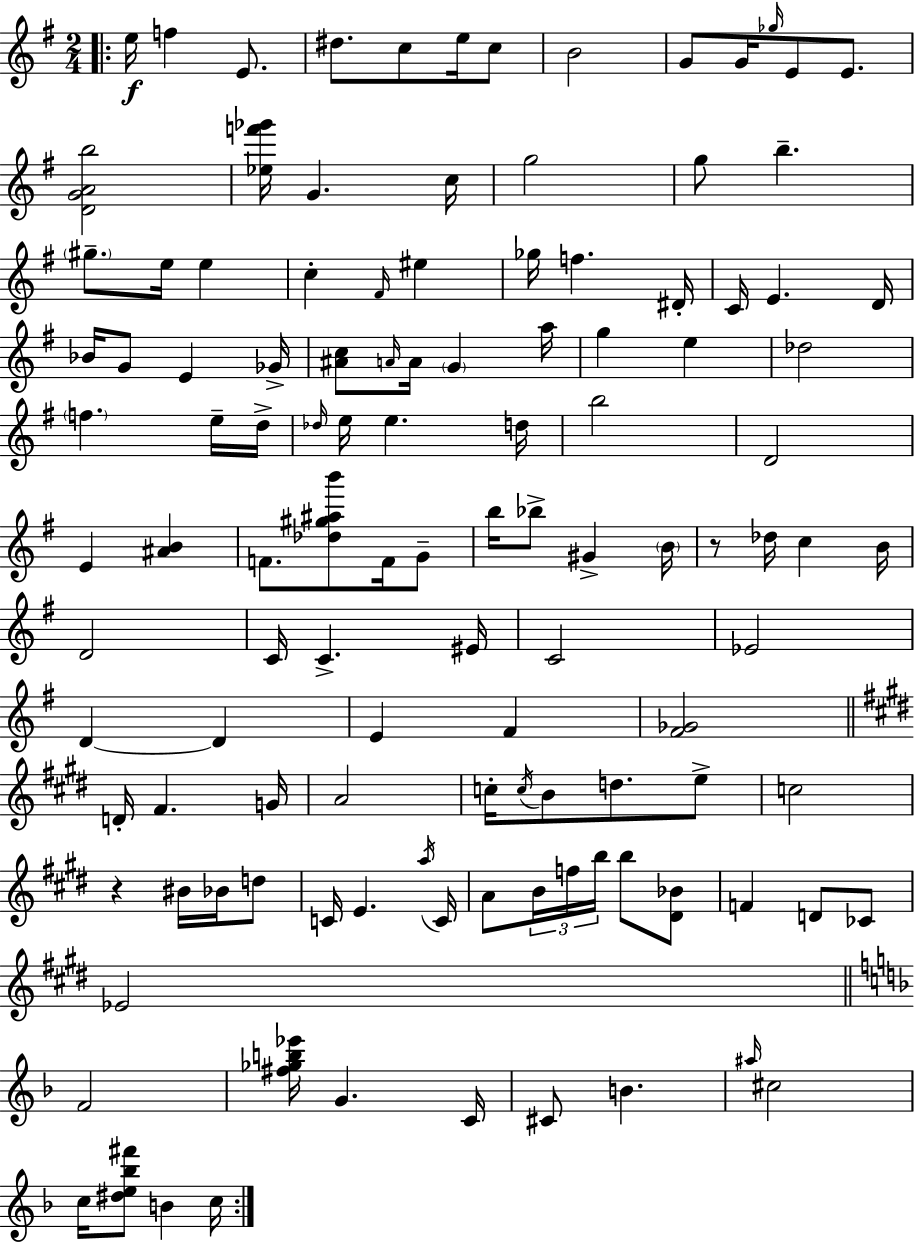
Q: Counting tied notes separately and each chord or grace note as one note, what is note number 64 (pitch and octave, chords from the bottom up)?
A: Db5